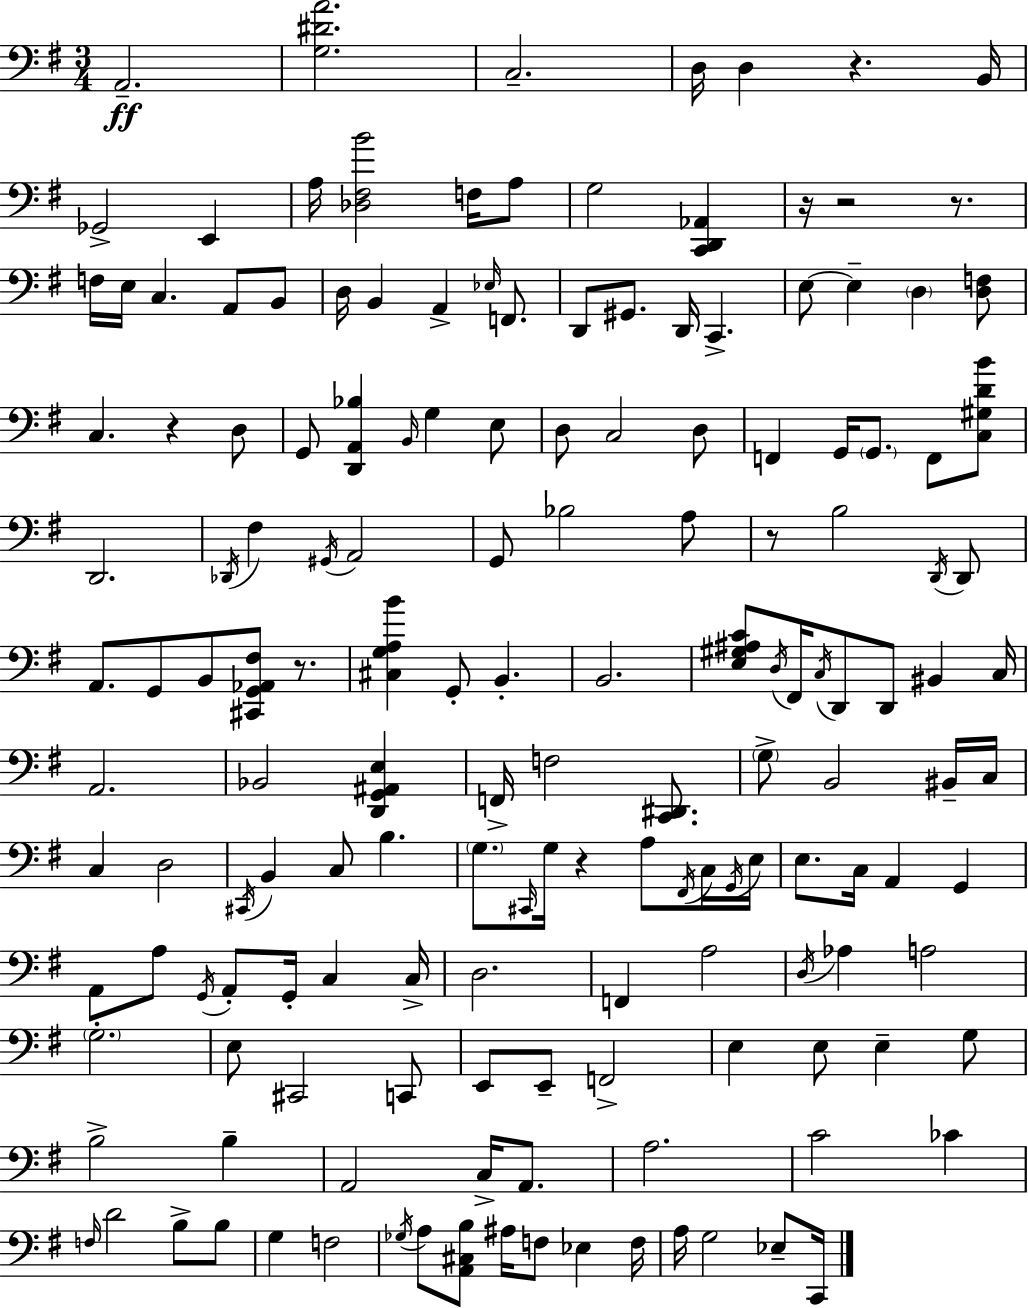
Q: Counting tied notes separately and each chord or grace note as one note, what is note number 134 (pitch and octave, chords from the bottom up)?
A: Cb4